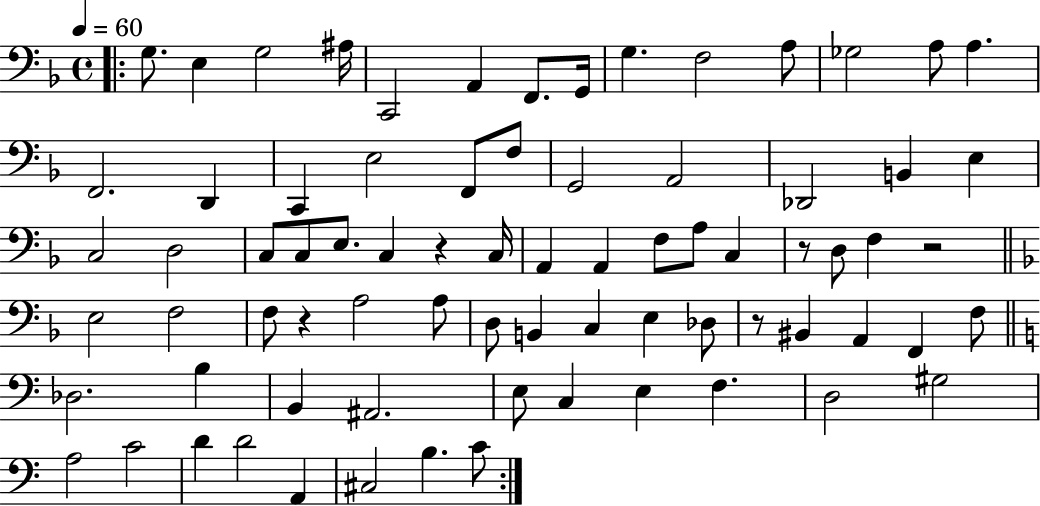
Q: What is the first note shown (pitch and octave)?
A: G3